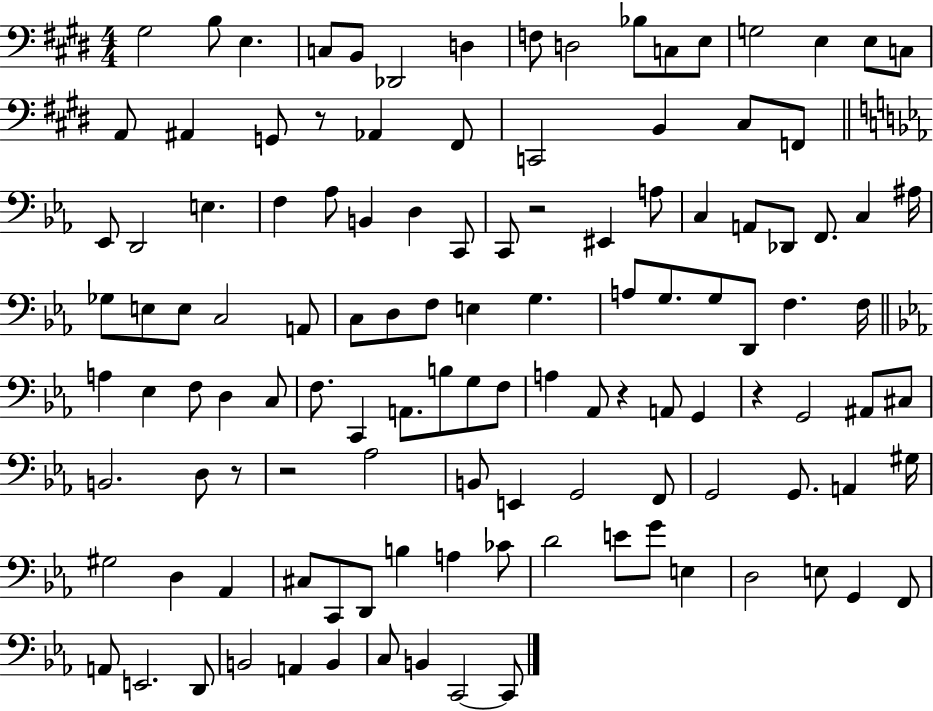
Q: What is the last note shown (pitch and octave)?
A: C2